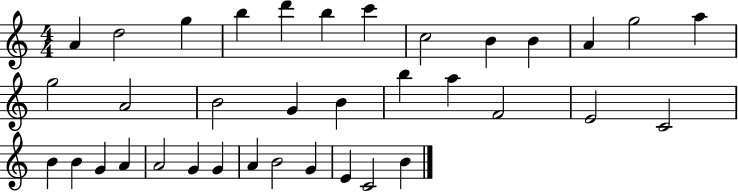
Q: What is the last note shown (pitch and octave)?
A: B4